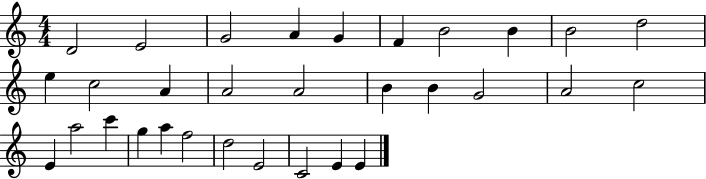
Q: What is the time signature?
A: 4/4